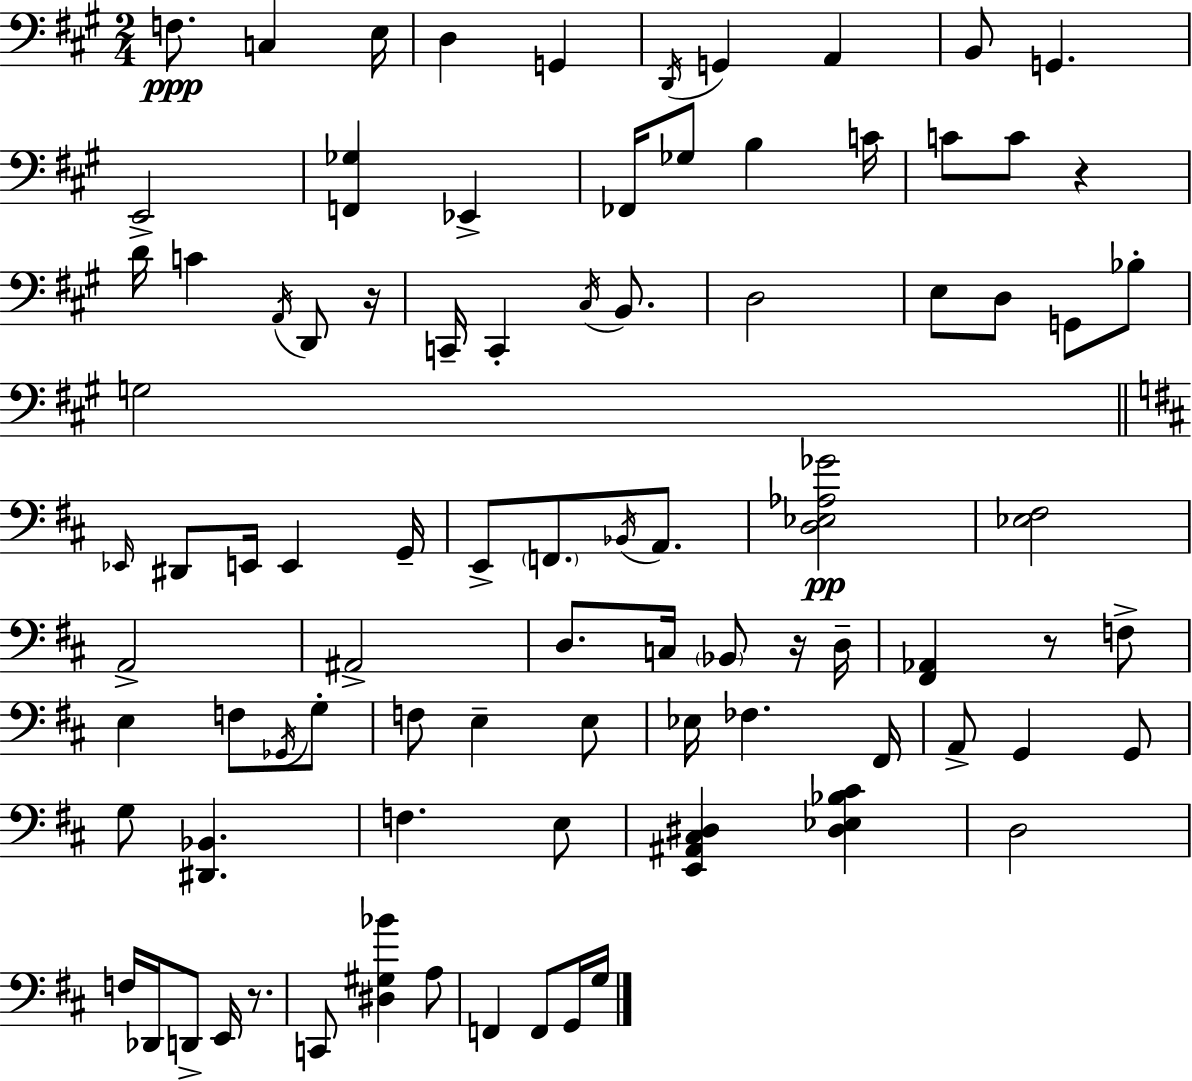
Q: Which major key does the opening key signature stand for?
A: A major